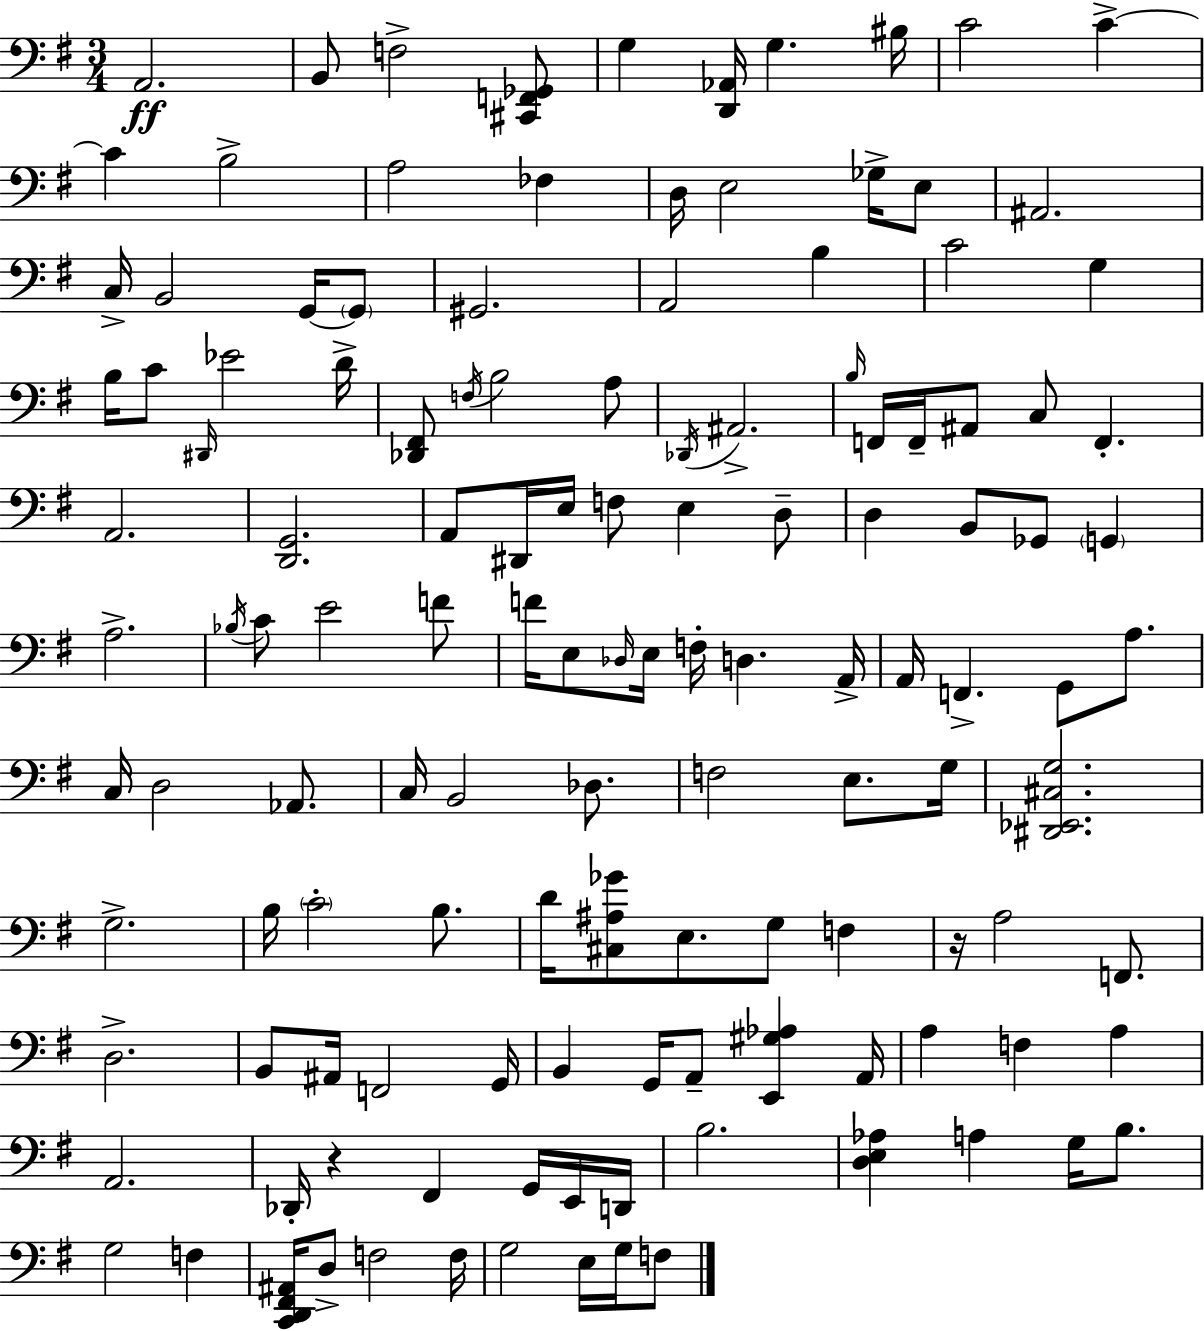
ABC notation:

X:1
T:
M:3/4
L:1/8
K:Em clef=bass
!ff!A,,6 | B,, !accent!=F,4 [^C,,=F,,_G,,] | G,2 [D,,_A,,]/2 G,3 ^B,/2 | C4 !accent!C2- |
C2 !accent!B,4 | A,4 _F,2 | D,/2 E,4 !accent!_G,/2 E, | ^A,,6 |
!accent!C,/2 B,,4 G,,/2- G,, | ^G,,6 | A,,4 B,2 | C4 G,2 |
B,/2 C {^D,,/2} _E4 !accent!=D/2 | [_D,,F,,] {/=F,/2} B,4 A, | {/_D,,/2} !accent!^A,,6 | {B,/2} =F,,/2 !tenuto!=F,,/2 ^A,, C, .=F,,3 |
A,,6 | [D,,G,,]6 | A,, ^D,,/2 E,/2 =F, E,2 !tenuto!=D, | D,2 B,, _G,, =G,,2 |
!accent!A,6 | {/_B,/2} C E4 =F | =F/2 E, {_D,/2} E,/2 .=F,/2 =D,3 !accent!A,,/2 | A,,/2 !accent!=F,,3 G,, A,3/2 |
C,/2 D,4 _A,,3/2 | C,/2 B,,4 _D,3/2 | =F,4 E,3/2 G,/2 | [^D,,_E,,^C,G,]6 |
!accent!G,6 | B,/2 .C4 B,3/2 | D/2 [^C,^A,_G] E,3/2 =G, =F,2 | z/2 A,4 =F,,3/2 |
!accent!D,6 | B,, ^A,,/2 =F,,4 G,,/2 | B,,2 G,,/2 !tenuto!A,, [E,,^G,_A,]2 =A,,/2 | A,2 =F,2 A,2 |
A,,6 | ._D,,/2 z2 F,,2 G,,/2 E,,/2 =D,,/2 | B,6 | [D,E,_A,]2 =A,2 G,/2 B,3/2 |
G,4 =F,2 | [C,,D,,F,,^A,,]/2 !accent!D, =F,4 =F,/2 | G,4 E,/2 G,/2 =F, |]